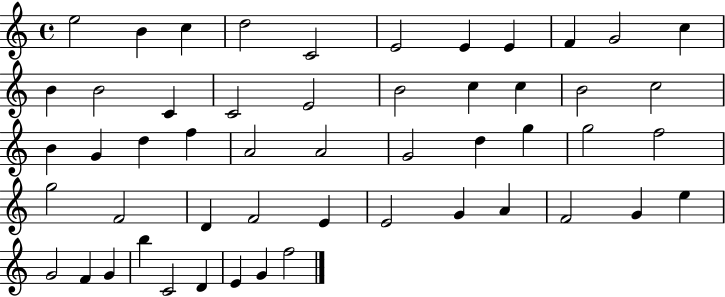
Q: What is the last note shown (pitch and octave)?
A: F5